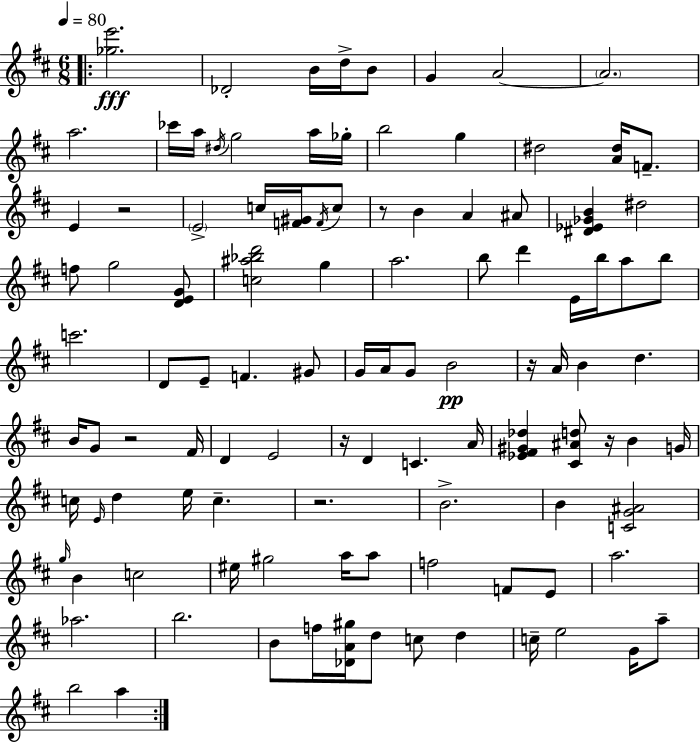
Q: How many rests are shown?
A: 7